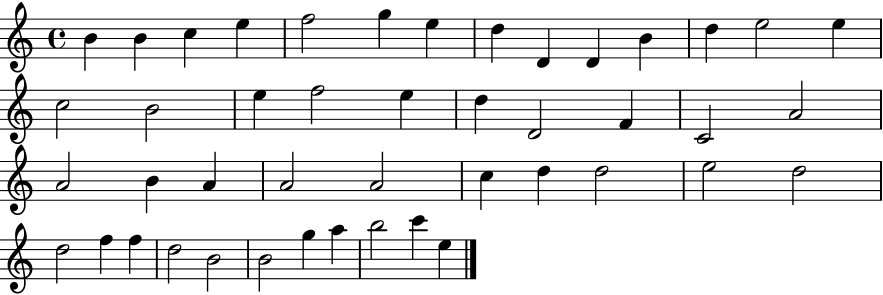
X:1
T:
M:C
L:1/8
K:C
B2 B2 c2 e2 | f4 g2 e2 | d2 D2 D2 B2 | d2 e4 e2 |
c4 B4 | e2 f4 e2 | d2 D4 F2 | C4 A4 |
A4 B2 A2 | A4 A4 | c2 d2 d4 | e4 d4 |
d4 f2 f2 | d4 B4 | B4 g2 a2 | b4 c'2 e2 |]